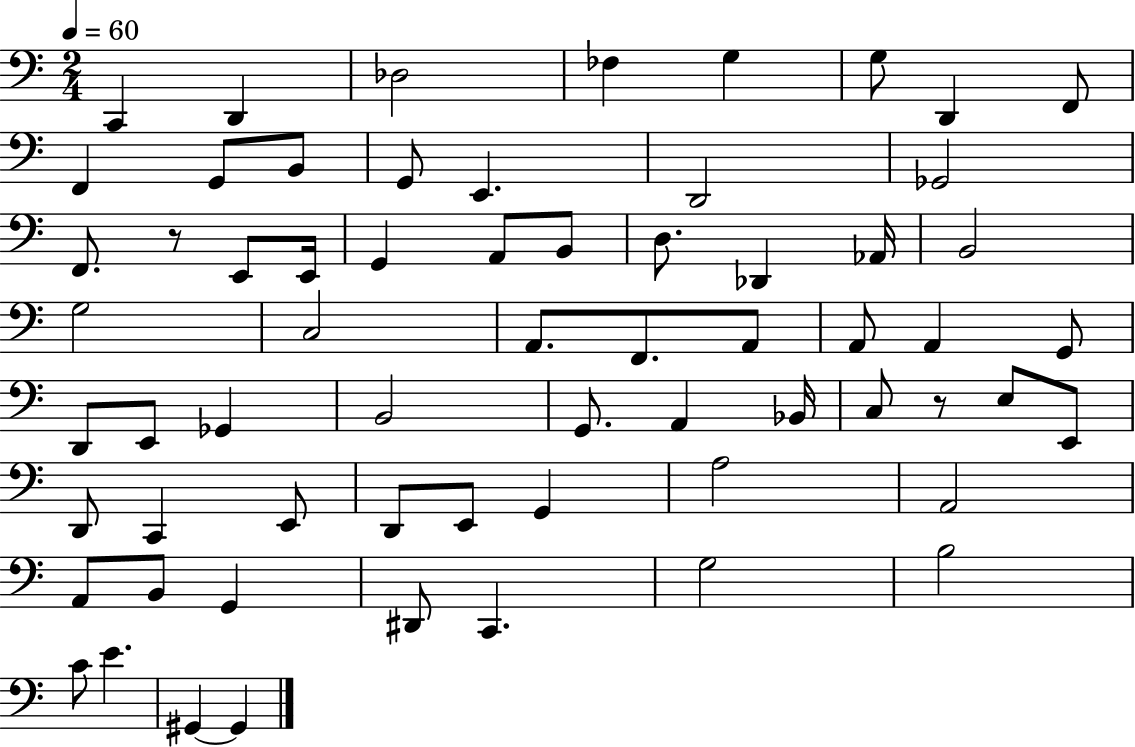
{
  \clef bass
  \numericTimeSignature
  \time 2/4
  \key c \major
  \tempo 4 = 60
  c,4 d,4 | des2 | fes4 g4 | g8 d,4 f,8 | \break f,4 g,8 b,8 | g,8 e,4. | d,2 | ges,2 | \break f,8. r8 e,8 e,16 | g,4 a,8 b,8 | d8. des,4 aes,16 | b,2 | \break g2 | c2 | a,8. f,8. a,8 | a,8 a,4 g,8 | \break d,8 e,8 ges,4 | b,2 | g,8. a,4 bes,16 | c8 r8 e8 e,8 | \break d,8 c,4 e,8 | d,8 e,8 g,4 | a2 | a,2 | \break a,8 b,8 g,4 | dis,8 c,4. | g2 | b2 | \break c'8 e'4. | gis,4~ gis,4 | \bar "|."
}